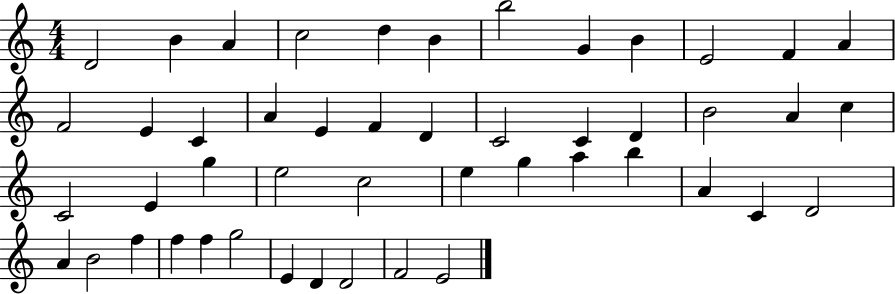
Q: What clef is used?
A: treble